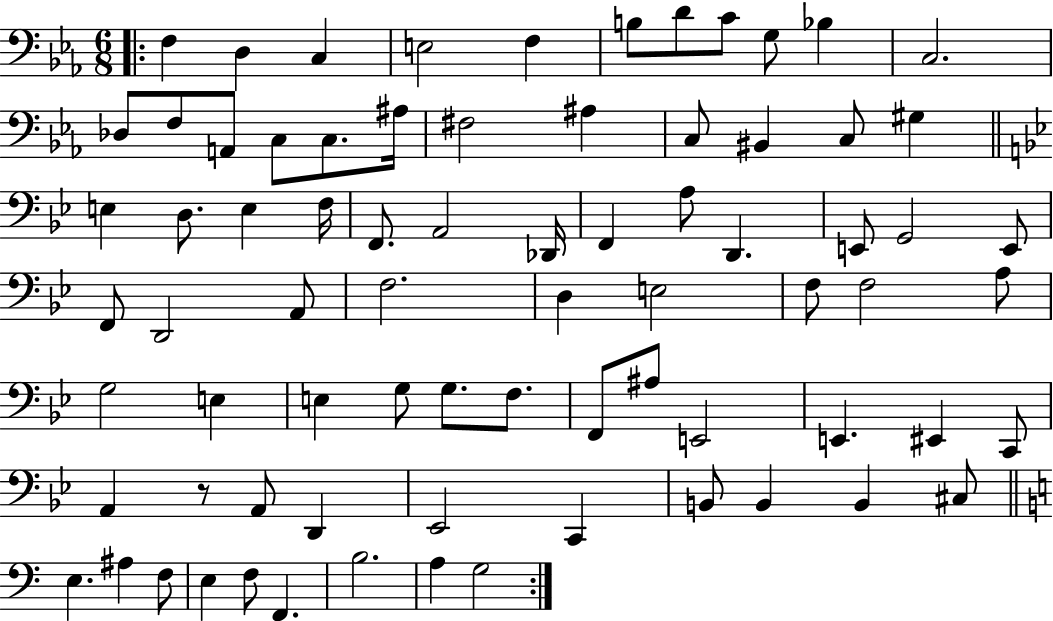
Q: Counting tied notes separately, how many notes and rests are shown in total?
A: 76